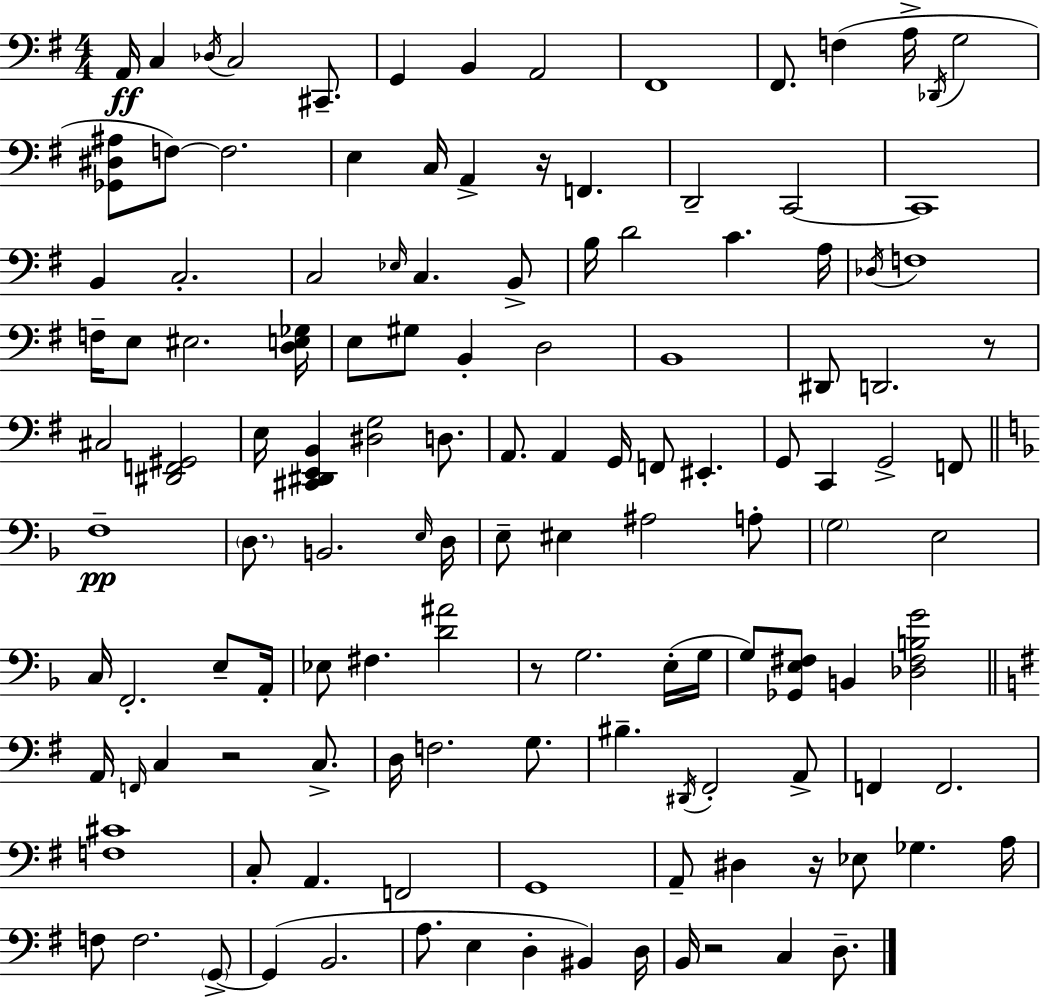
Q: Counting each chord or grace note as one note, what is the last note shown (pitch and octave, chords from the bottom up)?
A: D3